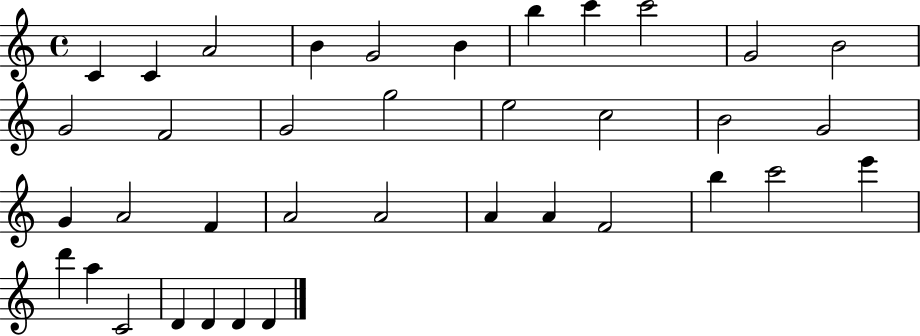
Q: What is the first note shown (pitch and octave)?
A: C4